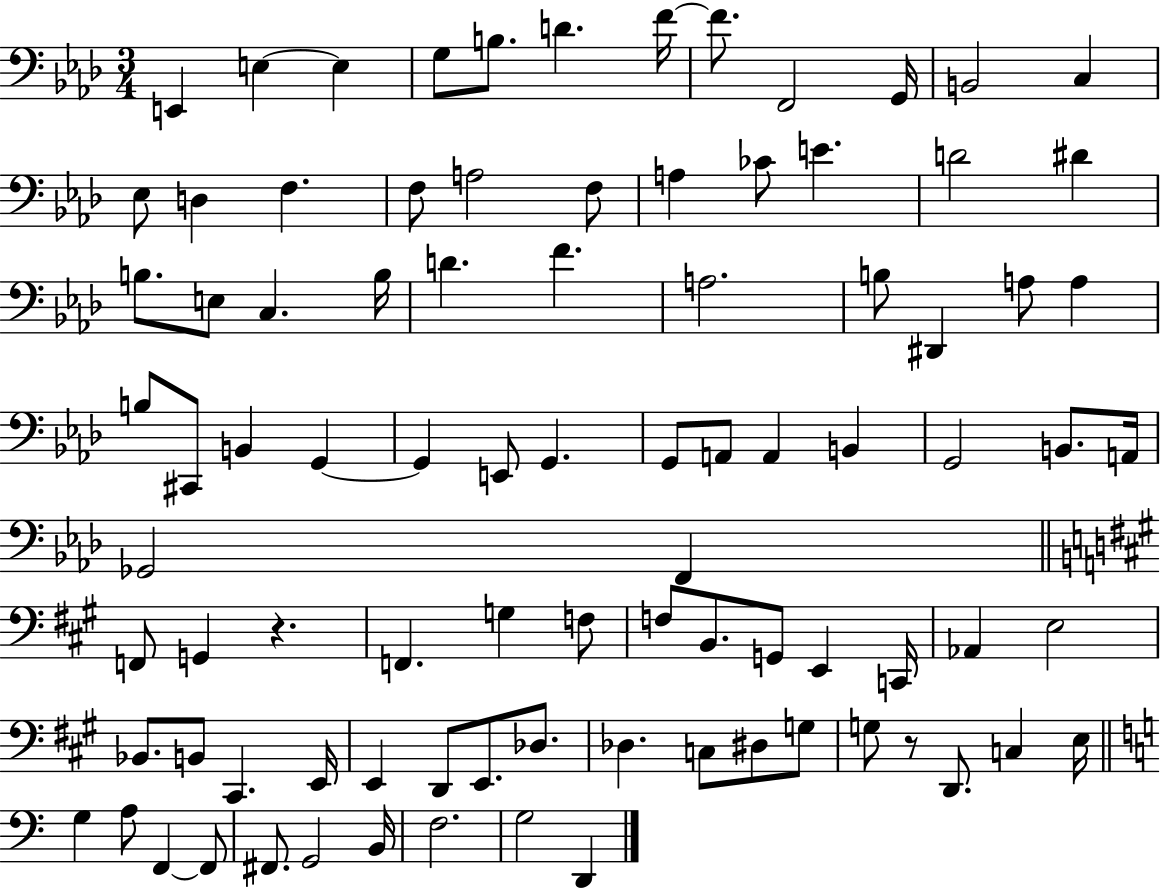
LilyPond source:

{
  \clef bass
  \numericTimeSignature
  \time 3/4
  \key aes \major
  e,4 e4~ e4 | g8 b8. d'4. f'16~ | f'8. f,2 g,16 | b,2 c4 | \break ees8 d4 f4. | f8 a2 f8 | a4 ces'8 e'4. | d'2 dis'4 | \break b8. e8 c4. b16 | d'4. f'4. | a2. | b8 dis,4 a8 a4 | \break b8 cis,8 b,4 g,4~ | g,4 e,8 g,4. | g,8 a,8 a,4 b,4 | g,2 b,8. a,16 | \break ges,2 f,4 | \bar "||" \break \key a \major f,8 g,4 r4. | f,4. g4 f8 | f8 b,8. g,8 e,4 c,16 | aes,4 e2 | \break bes,8. b,8 cis,4. e,16 | e,4 d,8 e,8. des8. | des4. c8 dis8 g8 | g8 r8 d,8. c4 e16 | \break \bar "||" \break \key a \minor g4 a8 f,4~ f,8 | fis,8. g,2 b,16 | f2. | g2 d,4 | \break \bar "|."
}